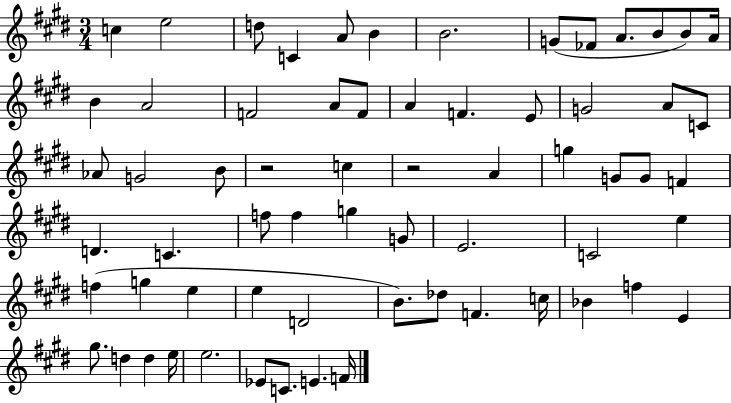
{
  \clef treble
  \numericTimeSignature
  \time 3/4
  \key e \major
  c''4 e''2 | d''8 c'4 a'8 b'4 | b'2. | g'8( fes'8 a'8. b'8 b'8) a'16 | \break b'4 a'2 | f'2 a'8 f'8 | a'4 f'4. e'8 | g'2 a'8 c'8 | \break aes'8 g'2 b'8 | r2 c''4 | r2 a'4 | g''4 g'8 g'8 f'4 | \break d'4. c'4. | f''8 f''4 g''4 g'8 | e'2. | c'2 e''4 | \break f''4( g''4 e''4 | e''4 d'2 | b'8.) des''8 f'4. c''16 | bes'4 f''4 e'4 | \break gis''8. d''4 d''4 e''16 | e''2. | ees'8 c'8. e'4. f'16 | \bar "|."
}